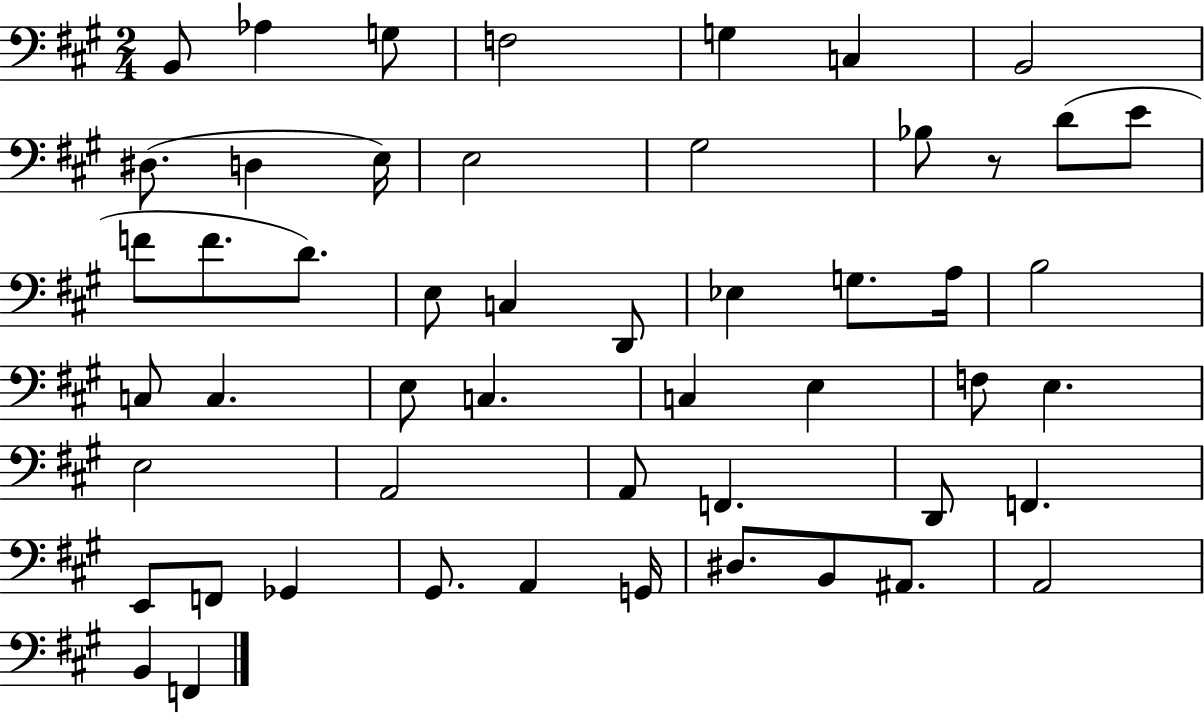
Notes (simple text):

B2/e Ab3/q G3/e F3/h G3/q C3/q B2/h D#3/e. D3/q E3/s E3/h G#3/h Bb3/e R/e D4/e E4/e F4/e F4/e. D4/e. E3/e C3/q D2/e Eb3/q G3/e. A3/s B3/h C3/e C3/q. E3/e C3/q. C3/q E3/q F3/e E3/q. E3/h A2/h A2/e F2/q. D2/e F2/q. E2/e F2/e Gb2/q G#2/e. A2/q G2/s D#3/e. B2/e A#2/e. A2/h B2/q F2/q